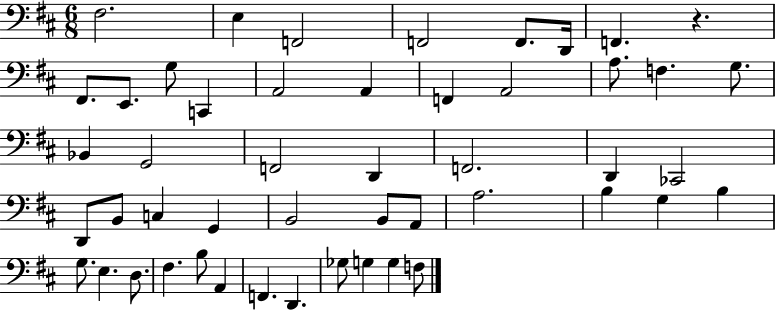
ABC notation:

X:1
T:
M:6/8
L:1/8
K:D clef=bass
F,6 | E,2 =F,,4 | =F,,4 =F,,3/2 D,,/2 | =F,,3 z3 |
F,,3/2 E,,3/2 G, =C,,2 | A,,4 A,,2 | =F,,2 A,,4 | A,3/2 =F,3 G,3/2 |
_B,,2 G,,4 | =F,,4 D,,2 | =F,,6 | D,,2 _C,,4 |
D,, B,, =C,2 G,,2 | B,,4 B,, A,, | A,6 | B,2 G,2 B,2 |
G,3/2 E,3 D,3/2 | F,3 B, A,,2 | =F,,3 D,,3 | _G, =G,2 =G,2 =F, |]